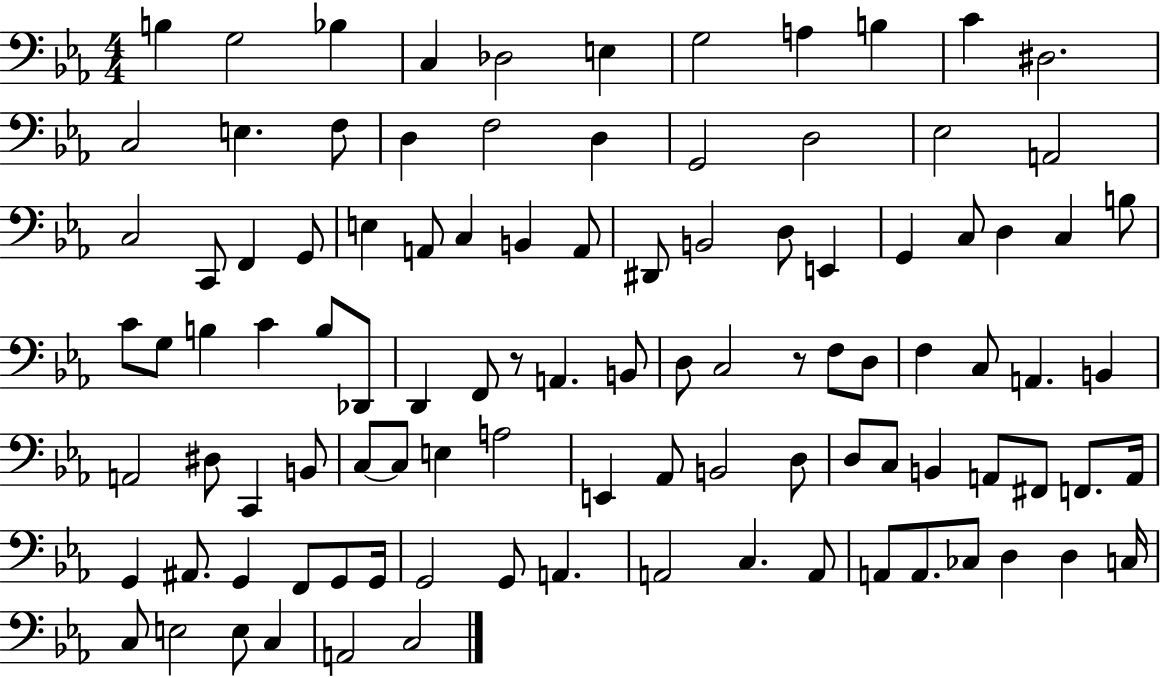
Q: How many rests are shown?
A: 2